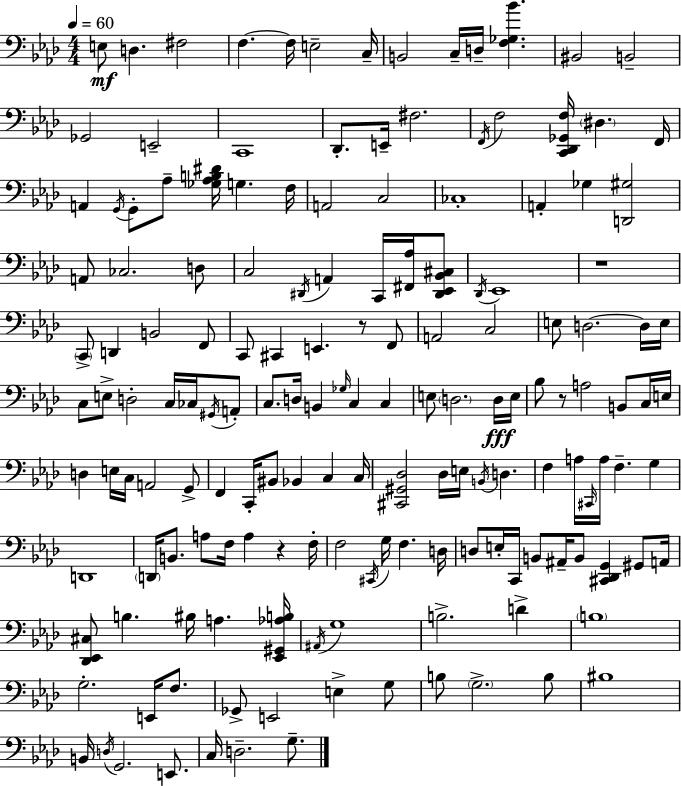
{
  \clef bass
  \numericTimeSignature
  \time 4/4
  \key f \minor
  \tempo 4 = 60
  e8\mf d4. fis2 | f4.~ f16 e2-- c16-- | b,2 c16-- d16-- <f ges bes'>4. | bis,2 b,2-- | \break ges,2 e,2-- | c,1 | des,8.-. e,16-- fis2. | \acciaccatura { f,16 } f2 <c, des, ges, f>16 \parenthesize dis4. f,16 | \break a,4 \acciaccatura { g,16 } g,8-. aes8-- <ges aes b dis'>16 g4. f16 | a,2 c2 | ces1-. | a,4-. ges4 <d, gis>2 | \break a,8 ces2. d8 | c2 \acciaccatura { dis,16 } a,4 c,16 <fis, aes>16 <dis, ees, bes, cis>8 | \acciaccatura { des,16 } ees,1 | r1 | \break \parenthesize c,8-> d,4 b,2 f,8 | c,8 cis,4 e,4. r8 f,8 | a,2 c2 | e8 d2.~ d16 e16 | \break c8 e8-> d2-. c16 ces16 \acciaccatura { gis,16 } a,8-. | c8. d16 b,4 \grace { ges16 } c4 c4 | e8 \parenthesize d2. d16\fff e16 | bes8 r8 a2 b,8 c16 e16 | \break d4 e16 c16 a,2 g,8-> | f,4 c,16-. bis,8 bes,4 c4 c16 | <cis, gis, des>2 des16 e16 \acciaccatura { b,16 } d4. | f4 a16 \grace { cis,16 } a16 f4.-- g4 | \break d,1 | \parenthesize d,16 b,8. a8 f16 a4 r4 f16-. | f2 \acciaccatura { cis,16 } g16 f4. d16 | d8 e16-. c,16 b,8 ais,16-- b,8 <cis, des, g,>4 gis,8 a,16 | \break <des, ees, cis>8 b4. bis16 a4. <ees, gis, aes b>16 | \acciaccatura { ais,16 } g1 | b2.-> d'4-> | \parenthesize b1 | \break g2.-. e,16 f8. | ges,8-> e,2 e4-> g8 | b8 \parenthesize g2.-> b8 | bis1 | \break b,16 \acciaccatura { d16 } g,2. e,8. | c16 d2.-- g8.-- | \bar "|."
}